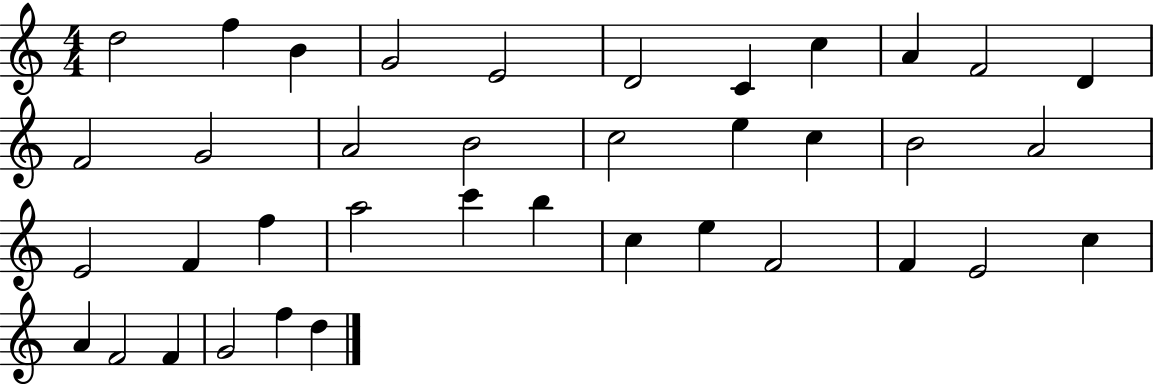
X:1
T:
M:4/4
L:1/8
K:C
d4 f2 B2 | G4 E4 | D4 C2 c2 | A2 F4 D2 |
F4 G4 | A4 B4 | c4 e2 c2 | B4 A4 |
E4 F2 f2 | a4 c'2 b2 | c2 e2 F4 | F2 E4 c2 |
A2 F4 F2 | G4 f2 d2 |]